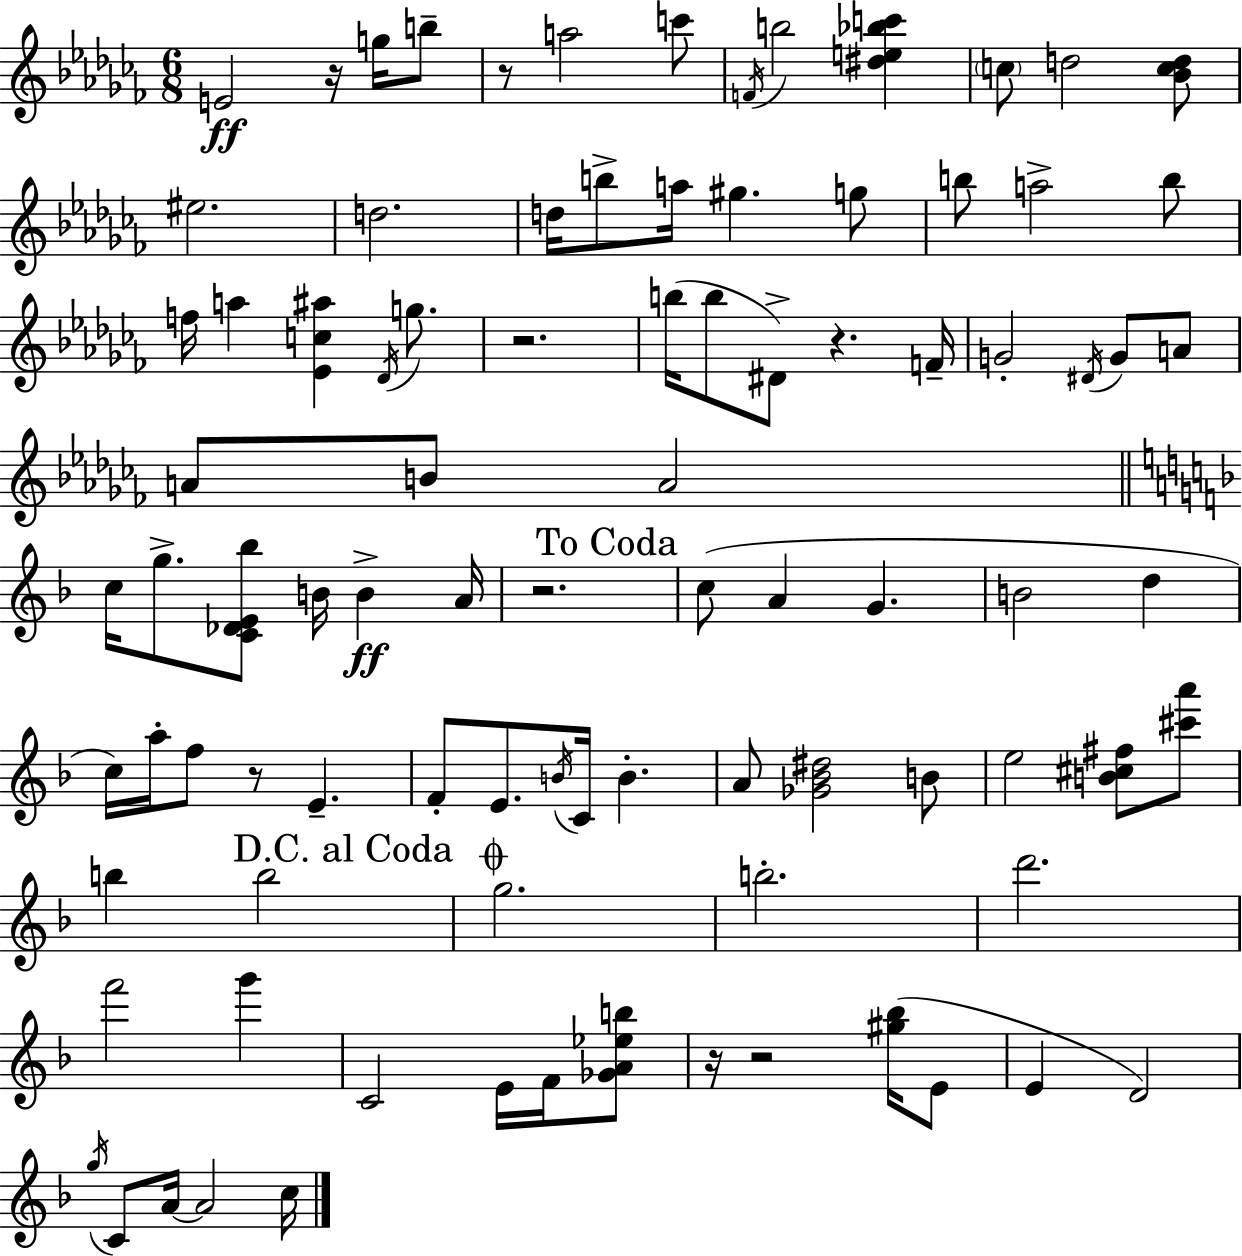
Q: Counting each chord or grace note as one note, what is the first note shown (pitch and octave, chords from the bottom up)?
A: E4